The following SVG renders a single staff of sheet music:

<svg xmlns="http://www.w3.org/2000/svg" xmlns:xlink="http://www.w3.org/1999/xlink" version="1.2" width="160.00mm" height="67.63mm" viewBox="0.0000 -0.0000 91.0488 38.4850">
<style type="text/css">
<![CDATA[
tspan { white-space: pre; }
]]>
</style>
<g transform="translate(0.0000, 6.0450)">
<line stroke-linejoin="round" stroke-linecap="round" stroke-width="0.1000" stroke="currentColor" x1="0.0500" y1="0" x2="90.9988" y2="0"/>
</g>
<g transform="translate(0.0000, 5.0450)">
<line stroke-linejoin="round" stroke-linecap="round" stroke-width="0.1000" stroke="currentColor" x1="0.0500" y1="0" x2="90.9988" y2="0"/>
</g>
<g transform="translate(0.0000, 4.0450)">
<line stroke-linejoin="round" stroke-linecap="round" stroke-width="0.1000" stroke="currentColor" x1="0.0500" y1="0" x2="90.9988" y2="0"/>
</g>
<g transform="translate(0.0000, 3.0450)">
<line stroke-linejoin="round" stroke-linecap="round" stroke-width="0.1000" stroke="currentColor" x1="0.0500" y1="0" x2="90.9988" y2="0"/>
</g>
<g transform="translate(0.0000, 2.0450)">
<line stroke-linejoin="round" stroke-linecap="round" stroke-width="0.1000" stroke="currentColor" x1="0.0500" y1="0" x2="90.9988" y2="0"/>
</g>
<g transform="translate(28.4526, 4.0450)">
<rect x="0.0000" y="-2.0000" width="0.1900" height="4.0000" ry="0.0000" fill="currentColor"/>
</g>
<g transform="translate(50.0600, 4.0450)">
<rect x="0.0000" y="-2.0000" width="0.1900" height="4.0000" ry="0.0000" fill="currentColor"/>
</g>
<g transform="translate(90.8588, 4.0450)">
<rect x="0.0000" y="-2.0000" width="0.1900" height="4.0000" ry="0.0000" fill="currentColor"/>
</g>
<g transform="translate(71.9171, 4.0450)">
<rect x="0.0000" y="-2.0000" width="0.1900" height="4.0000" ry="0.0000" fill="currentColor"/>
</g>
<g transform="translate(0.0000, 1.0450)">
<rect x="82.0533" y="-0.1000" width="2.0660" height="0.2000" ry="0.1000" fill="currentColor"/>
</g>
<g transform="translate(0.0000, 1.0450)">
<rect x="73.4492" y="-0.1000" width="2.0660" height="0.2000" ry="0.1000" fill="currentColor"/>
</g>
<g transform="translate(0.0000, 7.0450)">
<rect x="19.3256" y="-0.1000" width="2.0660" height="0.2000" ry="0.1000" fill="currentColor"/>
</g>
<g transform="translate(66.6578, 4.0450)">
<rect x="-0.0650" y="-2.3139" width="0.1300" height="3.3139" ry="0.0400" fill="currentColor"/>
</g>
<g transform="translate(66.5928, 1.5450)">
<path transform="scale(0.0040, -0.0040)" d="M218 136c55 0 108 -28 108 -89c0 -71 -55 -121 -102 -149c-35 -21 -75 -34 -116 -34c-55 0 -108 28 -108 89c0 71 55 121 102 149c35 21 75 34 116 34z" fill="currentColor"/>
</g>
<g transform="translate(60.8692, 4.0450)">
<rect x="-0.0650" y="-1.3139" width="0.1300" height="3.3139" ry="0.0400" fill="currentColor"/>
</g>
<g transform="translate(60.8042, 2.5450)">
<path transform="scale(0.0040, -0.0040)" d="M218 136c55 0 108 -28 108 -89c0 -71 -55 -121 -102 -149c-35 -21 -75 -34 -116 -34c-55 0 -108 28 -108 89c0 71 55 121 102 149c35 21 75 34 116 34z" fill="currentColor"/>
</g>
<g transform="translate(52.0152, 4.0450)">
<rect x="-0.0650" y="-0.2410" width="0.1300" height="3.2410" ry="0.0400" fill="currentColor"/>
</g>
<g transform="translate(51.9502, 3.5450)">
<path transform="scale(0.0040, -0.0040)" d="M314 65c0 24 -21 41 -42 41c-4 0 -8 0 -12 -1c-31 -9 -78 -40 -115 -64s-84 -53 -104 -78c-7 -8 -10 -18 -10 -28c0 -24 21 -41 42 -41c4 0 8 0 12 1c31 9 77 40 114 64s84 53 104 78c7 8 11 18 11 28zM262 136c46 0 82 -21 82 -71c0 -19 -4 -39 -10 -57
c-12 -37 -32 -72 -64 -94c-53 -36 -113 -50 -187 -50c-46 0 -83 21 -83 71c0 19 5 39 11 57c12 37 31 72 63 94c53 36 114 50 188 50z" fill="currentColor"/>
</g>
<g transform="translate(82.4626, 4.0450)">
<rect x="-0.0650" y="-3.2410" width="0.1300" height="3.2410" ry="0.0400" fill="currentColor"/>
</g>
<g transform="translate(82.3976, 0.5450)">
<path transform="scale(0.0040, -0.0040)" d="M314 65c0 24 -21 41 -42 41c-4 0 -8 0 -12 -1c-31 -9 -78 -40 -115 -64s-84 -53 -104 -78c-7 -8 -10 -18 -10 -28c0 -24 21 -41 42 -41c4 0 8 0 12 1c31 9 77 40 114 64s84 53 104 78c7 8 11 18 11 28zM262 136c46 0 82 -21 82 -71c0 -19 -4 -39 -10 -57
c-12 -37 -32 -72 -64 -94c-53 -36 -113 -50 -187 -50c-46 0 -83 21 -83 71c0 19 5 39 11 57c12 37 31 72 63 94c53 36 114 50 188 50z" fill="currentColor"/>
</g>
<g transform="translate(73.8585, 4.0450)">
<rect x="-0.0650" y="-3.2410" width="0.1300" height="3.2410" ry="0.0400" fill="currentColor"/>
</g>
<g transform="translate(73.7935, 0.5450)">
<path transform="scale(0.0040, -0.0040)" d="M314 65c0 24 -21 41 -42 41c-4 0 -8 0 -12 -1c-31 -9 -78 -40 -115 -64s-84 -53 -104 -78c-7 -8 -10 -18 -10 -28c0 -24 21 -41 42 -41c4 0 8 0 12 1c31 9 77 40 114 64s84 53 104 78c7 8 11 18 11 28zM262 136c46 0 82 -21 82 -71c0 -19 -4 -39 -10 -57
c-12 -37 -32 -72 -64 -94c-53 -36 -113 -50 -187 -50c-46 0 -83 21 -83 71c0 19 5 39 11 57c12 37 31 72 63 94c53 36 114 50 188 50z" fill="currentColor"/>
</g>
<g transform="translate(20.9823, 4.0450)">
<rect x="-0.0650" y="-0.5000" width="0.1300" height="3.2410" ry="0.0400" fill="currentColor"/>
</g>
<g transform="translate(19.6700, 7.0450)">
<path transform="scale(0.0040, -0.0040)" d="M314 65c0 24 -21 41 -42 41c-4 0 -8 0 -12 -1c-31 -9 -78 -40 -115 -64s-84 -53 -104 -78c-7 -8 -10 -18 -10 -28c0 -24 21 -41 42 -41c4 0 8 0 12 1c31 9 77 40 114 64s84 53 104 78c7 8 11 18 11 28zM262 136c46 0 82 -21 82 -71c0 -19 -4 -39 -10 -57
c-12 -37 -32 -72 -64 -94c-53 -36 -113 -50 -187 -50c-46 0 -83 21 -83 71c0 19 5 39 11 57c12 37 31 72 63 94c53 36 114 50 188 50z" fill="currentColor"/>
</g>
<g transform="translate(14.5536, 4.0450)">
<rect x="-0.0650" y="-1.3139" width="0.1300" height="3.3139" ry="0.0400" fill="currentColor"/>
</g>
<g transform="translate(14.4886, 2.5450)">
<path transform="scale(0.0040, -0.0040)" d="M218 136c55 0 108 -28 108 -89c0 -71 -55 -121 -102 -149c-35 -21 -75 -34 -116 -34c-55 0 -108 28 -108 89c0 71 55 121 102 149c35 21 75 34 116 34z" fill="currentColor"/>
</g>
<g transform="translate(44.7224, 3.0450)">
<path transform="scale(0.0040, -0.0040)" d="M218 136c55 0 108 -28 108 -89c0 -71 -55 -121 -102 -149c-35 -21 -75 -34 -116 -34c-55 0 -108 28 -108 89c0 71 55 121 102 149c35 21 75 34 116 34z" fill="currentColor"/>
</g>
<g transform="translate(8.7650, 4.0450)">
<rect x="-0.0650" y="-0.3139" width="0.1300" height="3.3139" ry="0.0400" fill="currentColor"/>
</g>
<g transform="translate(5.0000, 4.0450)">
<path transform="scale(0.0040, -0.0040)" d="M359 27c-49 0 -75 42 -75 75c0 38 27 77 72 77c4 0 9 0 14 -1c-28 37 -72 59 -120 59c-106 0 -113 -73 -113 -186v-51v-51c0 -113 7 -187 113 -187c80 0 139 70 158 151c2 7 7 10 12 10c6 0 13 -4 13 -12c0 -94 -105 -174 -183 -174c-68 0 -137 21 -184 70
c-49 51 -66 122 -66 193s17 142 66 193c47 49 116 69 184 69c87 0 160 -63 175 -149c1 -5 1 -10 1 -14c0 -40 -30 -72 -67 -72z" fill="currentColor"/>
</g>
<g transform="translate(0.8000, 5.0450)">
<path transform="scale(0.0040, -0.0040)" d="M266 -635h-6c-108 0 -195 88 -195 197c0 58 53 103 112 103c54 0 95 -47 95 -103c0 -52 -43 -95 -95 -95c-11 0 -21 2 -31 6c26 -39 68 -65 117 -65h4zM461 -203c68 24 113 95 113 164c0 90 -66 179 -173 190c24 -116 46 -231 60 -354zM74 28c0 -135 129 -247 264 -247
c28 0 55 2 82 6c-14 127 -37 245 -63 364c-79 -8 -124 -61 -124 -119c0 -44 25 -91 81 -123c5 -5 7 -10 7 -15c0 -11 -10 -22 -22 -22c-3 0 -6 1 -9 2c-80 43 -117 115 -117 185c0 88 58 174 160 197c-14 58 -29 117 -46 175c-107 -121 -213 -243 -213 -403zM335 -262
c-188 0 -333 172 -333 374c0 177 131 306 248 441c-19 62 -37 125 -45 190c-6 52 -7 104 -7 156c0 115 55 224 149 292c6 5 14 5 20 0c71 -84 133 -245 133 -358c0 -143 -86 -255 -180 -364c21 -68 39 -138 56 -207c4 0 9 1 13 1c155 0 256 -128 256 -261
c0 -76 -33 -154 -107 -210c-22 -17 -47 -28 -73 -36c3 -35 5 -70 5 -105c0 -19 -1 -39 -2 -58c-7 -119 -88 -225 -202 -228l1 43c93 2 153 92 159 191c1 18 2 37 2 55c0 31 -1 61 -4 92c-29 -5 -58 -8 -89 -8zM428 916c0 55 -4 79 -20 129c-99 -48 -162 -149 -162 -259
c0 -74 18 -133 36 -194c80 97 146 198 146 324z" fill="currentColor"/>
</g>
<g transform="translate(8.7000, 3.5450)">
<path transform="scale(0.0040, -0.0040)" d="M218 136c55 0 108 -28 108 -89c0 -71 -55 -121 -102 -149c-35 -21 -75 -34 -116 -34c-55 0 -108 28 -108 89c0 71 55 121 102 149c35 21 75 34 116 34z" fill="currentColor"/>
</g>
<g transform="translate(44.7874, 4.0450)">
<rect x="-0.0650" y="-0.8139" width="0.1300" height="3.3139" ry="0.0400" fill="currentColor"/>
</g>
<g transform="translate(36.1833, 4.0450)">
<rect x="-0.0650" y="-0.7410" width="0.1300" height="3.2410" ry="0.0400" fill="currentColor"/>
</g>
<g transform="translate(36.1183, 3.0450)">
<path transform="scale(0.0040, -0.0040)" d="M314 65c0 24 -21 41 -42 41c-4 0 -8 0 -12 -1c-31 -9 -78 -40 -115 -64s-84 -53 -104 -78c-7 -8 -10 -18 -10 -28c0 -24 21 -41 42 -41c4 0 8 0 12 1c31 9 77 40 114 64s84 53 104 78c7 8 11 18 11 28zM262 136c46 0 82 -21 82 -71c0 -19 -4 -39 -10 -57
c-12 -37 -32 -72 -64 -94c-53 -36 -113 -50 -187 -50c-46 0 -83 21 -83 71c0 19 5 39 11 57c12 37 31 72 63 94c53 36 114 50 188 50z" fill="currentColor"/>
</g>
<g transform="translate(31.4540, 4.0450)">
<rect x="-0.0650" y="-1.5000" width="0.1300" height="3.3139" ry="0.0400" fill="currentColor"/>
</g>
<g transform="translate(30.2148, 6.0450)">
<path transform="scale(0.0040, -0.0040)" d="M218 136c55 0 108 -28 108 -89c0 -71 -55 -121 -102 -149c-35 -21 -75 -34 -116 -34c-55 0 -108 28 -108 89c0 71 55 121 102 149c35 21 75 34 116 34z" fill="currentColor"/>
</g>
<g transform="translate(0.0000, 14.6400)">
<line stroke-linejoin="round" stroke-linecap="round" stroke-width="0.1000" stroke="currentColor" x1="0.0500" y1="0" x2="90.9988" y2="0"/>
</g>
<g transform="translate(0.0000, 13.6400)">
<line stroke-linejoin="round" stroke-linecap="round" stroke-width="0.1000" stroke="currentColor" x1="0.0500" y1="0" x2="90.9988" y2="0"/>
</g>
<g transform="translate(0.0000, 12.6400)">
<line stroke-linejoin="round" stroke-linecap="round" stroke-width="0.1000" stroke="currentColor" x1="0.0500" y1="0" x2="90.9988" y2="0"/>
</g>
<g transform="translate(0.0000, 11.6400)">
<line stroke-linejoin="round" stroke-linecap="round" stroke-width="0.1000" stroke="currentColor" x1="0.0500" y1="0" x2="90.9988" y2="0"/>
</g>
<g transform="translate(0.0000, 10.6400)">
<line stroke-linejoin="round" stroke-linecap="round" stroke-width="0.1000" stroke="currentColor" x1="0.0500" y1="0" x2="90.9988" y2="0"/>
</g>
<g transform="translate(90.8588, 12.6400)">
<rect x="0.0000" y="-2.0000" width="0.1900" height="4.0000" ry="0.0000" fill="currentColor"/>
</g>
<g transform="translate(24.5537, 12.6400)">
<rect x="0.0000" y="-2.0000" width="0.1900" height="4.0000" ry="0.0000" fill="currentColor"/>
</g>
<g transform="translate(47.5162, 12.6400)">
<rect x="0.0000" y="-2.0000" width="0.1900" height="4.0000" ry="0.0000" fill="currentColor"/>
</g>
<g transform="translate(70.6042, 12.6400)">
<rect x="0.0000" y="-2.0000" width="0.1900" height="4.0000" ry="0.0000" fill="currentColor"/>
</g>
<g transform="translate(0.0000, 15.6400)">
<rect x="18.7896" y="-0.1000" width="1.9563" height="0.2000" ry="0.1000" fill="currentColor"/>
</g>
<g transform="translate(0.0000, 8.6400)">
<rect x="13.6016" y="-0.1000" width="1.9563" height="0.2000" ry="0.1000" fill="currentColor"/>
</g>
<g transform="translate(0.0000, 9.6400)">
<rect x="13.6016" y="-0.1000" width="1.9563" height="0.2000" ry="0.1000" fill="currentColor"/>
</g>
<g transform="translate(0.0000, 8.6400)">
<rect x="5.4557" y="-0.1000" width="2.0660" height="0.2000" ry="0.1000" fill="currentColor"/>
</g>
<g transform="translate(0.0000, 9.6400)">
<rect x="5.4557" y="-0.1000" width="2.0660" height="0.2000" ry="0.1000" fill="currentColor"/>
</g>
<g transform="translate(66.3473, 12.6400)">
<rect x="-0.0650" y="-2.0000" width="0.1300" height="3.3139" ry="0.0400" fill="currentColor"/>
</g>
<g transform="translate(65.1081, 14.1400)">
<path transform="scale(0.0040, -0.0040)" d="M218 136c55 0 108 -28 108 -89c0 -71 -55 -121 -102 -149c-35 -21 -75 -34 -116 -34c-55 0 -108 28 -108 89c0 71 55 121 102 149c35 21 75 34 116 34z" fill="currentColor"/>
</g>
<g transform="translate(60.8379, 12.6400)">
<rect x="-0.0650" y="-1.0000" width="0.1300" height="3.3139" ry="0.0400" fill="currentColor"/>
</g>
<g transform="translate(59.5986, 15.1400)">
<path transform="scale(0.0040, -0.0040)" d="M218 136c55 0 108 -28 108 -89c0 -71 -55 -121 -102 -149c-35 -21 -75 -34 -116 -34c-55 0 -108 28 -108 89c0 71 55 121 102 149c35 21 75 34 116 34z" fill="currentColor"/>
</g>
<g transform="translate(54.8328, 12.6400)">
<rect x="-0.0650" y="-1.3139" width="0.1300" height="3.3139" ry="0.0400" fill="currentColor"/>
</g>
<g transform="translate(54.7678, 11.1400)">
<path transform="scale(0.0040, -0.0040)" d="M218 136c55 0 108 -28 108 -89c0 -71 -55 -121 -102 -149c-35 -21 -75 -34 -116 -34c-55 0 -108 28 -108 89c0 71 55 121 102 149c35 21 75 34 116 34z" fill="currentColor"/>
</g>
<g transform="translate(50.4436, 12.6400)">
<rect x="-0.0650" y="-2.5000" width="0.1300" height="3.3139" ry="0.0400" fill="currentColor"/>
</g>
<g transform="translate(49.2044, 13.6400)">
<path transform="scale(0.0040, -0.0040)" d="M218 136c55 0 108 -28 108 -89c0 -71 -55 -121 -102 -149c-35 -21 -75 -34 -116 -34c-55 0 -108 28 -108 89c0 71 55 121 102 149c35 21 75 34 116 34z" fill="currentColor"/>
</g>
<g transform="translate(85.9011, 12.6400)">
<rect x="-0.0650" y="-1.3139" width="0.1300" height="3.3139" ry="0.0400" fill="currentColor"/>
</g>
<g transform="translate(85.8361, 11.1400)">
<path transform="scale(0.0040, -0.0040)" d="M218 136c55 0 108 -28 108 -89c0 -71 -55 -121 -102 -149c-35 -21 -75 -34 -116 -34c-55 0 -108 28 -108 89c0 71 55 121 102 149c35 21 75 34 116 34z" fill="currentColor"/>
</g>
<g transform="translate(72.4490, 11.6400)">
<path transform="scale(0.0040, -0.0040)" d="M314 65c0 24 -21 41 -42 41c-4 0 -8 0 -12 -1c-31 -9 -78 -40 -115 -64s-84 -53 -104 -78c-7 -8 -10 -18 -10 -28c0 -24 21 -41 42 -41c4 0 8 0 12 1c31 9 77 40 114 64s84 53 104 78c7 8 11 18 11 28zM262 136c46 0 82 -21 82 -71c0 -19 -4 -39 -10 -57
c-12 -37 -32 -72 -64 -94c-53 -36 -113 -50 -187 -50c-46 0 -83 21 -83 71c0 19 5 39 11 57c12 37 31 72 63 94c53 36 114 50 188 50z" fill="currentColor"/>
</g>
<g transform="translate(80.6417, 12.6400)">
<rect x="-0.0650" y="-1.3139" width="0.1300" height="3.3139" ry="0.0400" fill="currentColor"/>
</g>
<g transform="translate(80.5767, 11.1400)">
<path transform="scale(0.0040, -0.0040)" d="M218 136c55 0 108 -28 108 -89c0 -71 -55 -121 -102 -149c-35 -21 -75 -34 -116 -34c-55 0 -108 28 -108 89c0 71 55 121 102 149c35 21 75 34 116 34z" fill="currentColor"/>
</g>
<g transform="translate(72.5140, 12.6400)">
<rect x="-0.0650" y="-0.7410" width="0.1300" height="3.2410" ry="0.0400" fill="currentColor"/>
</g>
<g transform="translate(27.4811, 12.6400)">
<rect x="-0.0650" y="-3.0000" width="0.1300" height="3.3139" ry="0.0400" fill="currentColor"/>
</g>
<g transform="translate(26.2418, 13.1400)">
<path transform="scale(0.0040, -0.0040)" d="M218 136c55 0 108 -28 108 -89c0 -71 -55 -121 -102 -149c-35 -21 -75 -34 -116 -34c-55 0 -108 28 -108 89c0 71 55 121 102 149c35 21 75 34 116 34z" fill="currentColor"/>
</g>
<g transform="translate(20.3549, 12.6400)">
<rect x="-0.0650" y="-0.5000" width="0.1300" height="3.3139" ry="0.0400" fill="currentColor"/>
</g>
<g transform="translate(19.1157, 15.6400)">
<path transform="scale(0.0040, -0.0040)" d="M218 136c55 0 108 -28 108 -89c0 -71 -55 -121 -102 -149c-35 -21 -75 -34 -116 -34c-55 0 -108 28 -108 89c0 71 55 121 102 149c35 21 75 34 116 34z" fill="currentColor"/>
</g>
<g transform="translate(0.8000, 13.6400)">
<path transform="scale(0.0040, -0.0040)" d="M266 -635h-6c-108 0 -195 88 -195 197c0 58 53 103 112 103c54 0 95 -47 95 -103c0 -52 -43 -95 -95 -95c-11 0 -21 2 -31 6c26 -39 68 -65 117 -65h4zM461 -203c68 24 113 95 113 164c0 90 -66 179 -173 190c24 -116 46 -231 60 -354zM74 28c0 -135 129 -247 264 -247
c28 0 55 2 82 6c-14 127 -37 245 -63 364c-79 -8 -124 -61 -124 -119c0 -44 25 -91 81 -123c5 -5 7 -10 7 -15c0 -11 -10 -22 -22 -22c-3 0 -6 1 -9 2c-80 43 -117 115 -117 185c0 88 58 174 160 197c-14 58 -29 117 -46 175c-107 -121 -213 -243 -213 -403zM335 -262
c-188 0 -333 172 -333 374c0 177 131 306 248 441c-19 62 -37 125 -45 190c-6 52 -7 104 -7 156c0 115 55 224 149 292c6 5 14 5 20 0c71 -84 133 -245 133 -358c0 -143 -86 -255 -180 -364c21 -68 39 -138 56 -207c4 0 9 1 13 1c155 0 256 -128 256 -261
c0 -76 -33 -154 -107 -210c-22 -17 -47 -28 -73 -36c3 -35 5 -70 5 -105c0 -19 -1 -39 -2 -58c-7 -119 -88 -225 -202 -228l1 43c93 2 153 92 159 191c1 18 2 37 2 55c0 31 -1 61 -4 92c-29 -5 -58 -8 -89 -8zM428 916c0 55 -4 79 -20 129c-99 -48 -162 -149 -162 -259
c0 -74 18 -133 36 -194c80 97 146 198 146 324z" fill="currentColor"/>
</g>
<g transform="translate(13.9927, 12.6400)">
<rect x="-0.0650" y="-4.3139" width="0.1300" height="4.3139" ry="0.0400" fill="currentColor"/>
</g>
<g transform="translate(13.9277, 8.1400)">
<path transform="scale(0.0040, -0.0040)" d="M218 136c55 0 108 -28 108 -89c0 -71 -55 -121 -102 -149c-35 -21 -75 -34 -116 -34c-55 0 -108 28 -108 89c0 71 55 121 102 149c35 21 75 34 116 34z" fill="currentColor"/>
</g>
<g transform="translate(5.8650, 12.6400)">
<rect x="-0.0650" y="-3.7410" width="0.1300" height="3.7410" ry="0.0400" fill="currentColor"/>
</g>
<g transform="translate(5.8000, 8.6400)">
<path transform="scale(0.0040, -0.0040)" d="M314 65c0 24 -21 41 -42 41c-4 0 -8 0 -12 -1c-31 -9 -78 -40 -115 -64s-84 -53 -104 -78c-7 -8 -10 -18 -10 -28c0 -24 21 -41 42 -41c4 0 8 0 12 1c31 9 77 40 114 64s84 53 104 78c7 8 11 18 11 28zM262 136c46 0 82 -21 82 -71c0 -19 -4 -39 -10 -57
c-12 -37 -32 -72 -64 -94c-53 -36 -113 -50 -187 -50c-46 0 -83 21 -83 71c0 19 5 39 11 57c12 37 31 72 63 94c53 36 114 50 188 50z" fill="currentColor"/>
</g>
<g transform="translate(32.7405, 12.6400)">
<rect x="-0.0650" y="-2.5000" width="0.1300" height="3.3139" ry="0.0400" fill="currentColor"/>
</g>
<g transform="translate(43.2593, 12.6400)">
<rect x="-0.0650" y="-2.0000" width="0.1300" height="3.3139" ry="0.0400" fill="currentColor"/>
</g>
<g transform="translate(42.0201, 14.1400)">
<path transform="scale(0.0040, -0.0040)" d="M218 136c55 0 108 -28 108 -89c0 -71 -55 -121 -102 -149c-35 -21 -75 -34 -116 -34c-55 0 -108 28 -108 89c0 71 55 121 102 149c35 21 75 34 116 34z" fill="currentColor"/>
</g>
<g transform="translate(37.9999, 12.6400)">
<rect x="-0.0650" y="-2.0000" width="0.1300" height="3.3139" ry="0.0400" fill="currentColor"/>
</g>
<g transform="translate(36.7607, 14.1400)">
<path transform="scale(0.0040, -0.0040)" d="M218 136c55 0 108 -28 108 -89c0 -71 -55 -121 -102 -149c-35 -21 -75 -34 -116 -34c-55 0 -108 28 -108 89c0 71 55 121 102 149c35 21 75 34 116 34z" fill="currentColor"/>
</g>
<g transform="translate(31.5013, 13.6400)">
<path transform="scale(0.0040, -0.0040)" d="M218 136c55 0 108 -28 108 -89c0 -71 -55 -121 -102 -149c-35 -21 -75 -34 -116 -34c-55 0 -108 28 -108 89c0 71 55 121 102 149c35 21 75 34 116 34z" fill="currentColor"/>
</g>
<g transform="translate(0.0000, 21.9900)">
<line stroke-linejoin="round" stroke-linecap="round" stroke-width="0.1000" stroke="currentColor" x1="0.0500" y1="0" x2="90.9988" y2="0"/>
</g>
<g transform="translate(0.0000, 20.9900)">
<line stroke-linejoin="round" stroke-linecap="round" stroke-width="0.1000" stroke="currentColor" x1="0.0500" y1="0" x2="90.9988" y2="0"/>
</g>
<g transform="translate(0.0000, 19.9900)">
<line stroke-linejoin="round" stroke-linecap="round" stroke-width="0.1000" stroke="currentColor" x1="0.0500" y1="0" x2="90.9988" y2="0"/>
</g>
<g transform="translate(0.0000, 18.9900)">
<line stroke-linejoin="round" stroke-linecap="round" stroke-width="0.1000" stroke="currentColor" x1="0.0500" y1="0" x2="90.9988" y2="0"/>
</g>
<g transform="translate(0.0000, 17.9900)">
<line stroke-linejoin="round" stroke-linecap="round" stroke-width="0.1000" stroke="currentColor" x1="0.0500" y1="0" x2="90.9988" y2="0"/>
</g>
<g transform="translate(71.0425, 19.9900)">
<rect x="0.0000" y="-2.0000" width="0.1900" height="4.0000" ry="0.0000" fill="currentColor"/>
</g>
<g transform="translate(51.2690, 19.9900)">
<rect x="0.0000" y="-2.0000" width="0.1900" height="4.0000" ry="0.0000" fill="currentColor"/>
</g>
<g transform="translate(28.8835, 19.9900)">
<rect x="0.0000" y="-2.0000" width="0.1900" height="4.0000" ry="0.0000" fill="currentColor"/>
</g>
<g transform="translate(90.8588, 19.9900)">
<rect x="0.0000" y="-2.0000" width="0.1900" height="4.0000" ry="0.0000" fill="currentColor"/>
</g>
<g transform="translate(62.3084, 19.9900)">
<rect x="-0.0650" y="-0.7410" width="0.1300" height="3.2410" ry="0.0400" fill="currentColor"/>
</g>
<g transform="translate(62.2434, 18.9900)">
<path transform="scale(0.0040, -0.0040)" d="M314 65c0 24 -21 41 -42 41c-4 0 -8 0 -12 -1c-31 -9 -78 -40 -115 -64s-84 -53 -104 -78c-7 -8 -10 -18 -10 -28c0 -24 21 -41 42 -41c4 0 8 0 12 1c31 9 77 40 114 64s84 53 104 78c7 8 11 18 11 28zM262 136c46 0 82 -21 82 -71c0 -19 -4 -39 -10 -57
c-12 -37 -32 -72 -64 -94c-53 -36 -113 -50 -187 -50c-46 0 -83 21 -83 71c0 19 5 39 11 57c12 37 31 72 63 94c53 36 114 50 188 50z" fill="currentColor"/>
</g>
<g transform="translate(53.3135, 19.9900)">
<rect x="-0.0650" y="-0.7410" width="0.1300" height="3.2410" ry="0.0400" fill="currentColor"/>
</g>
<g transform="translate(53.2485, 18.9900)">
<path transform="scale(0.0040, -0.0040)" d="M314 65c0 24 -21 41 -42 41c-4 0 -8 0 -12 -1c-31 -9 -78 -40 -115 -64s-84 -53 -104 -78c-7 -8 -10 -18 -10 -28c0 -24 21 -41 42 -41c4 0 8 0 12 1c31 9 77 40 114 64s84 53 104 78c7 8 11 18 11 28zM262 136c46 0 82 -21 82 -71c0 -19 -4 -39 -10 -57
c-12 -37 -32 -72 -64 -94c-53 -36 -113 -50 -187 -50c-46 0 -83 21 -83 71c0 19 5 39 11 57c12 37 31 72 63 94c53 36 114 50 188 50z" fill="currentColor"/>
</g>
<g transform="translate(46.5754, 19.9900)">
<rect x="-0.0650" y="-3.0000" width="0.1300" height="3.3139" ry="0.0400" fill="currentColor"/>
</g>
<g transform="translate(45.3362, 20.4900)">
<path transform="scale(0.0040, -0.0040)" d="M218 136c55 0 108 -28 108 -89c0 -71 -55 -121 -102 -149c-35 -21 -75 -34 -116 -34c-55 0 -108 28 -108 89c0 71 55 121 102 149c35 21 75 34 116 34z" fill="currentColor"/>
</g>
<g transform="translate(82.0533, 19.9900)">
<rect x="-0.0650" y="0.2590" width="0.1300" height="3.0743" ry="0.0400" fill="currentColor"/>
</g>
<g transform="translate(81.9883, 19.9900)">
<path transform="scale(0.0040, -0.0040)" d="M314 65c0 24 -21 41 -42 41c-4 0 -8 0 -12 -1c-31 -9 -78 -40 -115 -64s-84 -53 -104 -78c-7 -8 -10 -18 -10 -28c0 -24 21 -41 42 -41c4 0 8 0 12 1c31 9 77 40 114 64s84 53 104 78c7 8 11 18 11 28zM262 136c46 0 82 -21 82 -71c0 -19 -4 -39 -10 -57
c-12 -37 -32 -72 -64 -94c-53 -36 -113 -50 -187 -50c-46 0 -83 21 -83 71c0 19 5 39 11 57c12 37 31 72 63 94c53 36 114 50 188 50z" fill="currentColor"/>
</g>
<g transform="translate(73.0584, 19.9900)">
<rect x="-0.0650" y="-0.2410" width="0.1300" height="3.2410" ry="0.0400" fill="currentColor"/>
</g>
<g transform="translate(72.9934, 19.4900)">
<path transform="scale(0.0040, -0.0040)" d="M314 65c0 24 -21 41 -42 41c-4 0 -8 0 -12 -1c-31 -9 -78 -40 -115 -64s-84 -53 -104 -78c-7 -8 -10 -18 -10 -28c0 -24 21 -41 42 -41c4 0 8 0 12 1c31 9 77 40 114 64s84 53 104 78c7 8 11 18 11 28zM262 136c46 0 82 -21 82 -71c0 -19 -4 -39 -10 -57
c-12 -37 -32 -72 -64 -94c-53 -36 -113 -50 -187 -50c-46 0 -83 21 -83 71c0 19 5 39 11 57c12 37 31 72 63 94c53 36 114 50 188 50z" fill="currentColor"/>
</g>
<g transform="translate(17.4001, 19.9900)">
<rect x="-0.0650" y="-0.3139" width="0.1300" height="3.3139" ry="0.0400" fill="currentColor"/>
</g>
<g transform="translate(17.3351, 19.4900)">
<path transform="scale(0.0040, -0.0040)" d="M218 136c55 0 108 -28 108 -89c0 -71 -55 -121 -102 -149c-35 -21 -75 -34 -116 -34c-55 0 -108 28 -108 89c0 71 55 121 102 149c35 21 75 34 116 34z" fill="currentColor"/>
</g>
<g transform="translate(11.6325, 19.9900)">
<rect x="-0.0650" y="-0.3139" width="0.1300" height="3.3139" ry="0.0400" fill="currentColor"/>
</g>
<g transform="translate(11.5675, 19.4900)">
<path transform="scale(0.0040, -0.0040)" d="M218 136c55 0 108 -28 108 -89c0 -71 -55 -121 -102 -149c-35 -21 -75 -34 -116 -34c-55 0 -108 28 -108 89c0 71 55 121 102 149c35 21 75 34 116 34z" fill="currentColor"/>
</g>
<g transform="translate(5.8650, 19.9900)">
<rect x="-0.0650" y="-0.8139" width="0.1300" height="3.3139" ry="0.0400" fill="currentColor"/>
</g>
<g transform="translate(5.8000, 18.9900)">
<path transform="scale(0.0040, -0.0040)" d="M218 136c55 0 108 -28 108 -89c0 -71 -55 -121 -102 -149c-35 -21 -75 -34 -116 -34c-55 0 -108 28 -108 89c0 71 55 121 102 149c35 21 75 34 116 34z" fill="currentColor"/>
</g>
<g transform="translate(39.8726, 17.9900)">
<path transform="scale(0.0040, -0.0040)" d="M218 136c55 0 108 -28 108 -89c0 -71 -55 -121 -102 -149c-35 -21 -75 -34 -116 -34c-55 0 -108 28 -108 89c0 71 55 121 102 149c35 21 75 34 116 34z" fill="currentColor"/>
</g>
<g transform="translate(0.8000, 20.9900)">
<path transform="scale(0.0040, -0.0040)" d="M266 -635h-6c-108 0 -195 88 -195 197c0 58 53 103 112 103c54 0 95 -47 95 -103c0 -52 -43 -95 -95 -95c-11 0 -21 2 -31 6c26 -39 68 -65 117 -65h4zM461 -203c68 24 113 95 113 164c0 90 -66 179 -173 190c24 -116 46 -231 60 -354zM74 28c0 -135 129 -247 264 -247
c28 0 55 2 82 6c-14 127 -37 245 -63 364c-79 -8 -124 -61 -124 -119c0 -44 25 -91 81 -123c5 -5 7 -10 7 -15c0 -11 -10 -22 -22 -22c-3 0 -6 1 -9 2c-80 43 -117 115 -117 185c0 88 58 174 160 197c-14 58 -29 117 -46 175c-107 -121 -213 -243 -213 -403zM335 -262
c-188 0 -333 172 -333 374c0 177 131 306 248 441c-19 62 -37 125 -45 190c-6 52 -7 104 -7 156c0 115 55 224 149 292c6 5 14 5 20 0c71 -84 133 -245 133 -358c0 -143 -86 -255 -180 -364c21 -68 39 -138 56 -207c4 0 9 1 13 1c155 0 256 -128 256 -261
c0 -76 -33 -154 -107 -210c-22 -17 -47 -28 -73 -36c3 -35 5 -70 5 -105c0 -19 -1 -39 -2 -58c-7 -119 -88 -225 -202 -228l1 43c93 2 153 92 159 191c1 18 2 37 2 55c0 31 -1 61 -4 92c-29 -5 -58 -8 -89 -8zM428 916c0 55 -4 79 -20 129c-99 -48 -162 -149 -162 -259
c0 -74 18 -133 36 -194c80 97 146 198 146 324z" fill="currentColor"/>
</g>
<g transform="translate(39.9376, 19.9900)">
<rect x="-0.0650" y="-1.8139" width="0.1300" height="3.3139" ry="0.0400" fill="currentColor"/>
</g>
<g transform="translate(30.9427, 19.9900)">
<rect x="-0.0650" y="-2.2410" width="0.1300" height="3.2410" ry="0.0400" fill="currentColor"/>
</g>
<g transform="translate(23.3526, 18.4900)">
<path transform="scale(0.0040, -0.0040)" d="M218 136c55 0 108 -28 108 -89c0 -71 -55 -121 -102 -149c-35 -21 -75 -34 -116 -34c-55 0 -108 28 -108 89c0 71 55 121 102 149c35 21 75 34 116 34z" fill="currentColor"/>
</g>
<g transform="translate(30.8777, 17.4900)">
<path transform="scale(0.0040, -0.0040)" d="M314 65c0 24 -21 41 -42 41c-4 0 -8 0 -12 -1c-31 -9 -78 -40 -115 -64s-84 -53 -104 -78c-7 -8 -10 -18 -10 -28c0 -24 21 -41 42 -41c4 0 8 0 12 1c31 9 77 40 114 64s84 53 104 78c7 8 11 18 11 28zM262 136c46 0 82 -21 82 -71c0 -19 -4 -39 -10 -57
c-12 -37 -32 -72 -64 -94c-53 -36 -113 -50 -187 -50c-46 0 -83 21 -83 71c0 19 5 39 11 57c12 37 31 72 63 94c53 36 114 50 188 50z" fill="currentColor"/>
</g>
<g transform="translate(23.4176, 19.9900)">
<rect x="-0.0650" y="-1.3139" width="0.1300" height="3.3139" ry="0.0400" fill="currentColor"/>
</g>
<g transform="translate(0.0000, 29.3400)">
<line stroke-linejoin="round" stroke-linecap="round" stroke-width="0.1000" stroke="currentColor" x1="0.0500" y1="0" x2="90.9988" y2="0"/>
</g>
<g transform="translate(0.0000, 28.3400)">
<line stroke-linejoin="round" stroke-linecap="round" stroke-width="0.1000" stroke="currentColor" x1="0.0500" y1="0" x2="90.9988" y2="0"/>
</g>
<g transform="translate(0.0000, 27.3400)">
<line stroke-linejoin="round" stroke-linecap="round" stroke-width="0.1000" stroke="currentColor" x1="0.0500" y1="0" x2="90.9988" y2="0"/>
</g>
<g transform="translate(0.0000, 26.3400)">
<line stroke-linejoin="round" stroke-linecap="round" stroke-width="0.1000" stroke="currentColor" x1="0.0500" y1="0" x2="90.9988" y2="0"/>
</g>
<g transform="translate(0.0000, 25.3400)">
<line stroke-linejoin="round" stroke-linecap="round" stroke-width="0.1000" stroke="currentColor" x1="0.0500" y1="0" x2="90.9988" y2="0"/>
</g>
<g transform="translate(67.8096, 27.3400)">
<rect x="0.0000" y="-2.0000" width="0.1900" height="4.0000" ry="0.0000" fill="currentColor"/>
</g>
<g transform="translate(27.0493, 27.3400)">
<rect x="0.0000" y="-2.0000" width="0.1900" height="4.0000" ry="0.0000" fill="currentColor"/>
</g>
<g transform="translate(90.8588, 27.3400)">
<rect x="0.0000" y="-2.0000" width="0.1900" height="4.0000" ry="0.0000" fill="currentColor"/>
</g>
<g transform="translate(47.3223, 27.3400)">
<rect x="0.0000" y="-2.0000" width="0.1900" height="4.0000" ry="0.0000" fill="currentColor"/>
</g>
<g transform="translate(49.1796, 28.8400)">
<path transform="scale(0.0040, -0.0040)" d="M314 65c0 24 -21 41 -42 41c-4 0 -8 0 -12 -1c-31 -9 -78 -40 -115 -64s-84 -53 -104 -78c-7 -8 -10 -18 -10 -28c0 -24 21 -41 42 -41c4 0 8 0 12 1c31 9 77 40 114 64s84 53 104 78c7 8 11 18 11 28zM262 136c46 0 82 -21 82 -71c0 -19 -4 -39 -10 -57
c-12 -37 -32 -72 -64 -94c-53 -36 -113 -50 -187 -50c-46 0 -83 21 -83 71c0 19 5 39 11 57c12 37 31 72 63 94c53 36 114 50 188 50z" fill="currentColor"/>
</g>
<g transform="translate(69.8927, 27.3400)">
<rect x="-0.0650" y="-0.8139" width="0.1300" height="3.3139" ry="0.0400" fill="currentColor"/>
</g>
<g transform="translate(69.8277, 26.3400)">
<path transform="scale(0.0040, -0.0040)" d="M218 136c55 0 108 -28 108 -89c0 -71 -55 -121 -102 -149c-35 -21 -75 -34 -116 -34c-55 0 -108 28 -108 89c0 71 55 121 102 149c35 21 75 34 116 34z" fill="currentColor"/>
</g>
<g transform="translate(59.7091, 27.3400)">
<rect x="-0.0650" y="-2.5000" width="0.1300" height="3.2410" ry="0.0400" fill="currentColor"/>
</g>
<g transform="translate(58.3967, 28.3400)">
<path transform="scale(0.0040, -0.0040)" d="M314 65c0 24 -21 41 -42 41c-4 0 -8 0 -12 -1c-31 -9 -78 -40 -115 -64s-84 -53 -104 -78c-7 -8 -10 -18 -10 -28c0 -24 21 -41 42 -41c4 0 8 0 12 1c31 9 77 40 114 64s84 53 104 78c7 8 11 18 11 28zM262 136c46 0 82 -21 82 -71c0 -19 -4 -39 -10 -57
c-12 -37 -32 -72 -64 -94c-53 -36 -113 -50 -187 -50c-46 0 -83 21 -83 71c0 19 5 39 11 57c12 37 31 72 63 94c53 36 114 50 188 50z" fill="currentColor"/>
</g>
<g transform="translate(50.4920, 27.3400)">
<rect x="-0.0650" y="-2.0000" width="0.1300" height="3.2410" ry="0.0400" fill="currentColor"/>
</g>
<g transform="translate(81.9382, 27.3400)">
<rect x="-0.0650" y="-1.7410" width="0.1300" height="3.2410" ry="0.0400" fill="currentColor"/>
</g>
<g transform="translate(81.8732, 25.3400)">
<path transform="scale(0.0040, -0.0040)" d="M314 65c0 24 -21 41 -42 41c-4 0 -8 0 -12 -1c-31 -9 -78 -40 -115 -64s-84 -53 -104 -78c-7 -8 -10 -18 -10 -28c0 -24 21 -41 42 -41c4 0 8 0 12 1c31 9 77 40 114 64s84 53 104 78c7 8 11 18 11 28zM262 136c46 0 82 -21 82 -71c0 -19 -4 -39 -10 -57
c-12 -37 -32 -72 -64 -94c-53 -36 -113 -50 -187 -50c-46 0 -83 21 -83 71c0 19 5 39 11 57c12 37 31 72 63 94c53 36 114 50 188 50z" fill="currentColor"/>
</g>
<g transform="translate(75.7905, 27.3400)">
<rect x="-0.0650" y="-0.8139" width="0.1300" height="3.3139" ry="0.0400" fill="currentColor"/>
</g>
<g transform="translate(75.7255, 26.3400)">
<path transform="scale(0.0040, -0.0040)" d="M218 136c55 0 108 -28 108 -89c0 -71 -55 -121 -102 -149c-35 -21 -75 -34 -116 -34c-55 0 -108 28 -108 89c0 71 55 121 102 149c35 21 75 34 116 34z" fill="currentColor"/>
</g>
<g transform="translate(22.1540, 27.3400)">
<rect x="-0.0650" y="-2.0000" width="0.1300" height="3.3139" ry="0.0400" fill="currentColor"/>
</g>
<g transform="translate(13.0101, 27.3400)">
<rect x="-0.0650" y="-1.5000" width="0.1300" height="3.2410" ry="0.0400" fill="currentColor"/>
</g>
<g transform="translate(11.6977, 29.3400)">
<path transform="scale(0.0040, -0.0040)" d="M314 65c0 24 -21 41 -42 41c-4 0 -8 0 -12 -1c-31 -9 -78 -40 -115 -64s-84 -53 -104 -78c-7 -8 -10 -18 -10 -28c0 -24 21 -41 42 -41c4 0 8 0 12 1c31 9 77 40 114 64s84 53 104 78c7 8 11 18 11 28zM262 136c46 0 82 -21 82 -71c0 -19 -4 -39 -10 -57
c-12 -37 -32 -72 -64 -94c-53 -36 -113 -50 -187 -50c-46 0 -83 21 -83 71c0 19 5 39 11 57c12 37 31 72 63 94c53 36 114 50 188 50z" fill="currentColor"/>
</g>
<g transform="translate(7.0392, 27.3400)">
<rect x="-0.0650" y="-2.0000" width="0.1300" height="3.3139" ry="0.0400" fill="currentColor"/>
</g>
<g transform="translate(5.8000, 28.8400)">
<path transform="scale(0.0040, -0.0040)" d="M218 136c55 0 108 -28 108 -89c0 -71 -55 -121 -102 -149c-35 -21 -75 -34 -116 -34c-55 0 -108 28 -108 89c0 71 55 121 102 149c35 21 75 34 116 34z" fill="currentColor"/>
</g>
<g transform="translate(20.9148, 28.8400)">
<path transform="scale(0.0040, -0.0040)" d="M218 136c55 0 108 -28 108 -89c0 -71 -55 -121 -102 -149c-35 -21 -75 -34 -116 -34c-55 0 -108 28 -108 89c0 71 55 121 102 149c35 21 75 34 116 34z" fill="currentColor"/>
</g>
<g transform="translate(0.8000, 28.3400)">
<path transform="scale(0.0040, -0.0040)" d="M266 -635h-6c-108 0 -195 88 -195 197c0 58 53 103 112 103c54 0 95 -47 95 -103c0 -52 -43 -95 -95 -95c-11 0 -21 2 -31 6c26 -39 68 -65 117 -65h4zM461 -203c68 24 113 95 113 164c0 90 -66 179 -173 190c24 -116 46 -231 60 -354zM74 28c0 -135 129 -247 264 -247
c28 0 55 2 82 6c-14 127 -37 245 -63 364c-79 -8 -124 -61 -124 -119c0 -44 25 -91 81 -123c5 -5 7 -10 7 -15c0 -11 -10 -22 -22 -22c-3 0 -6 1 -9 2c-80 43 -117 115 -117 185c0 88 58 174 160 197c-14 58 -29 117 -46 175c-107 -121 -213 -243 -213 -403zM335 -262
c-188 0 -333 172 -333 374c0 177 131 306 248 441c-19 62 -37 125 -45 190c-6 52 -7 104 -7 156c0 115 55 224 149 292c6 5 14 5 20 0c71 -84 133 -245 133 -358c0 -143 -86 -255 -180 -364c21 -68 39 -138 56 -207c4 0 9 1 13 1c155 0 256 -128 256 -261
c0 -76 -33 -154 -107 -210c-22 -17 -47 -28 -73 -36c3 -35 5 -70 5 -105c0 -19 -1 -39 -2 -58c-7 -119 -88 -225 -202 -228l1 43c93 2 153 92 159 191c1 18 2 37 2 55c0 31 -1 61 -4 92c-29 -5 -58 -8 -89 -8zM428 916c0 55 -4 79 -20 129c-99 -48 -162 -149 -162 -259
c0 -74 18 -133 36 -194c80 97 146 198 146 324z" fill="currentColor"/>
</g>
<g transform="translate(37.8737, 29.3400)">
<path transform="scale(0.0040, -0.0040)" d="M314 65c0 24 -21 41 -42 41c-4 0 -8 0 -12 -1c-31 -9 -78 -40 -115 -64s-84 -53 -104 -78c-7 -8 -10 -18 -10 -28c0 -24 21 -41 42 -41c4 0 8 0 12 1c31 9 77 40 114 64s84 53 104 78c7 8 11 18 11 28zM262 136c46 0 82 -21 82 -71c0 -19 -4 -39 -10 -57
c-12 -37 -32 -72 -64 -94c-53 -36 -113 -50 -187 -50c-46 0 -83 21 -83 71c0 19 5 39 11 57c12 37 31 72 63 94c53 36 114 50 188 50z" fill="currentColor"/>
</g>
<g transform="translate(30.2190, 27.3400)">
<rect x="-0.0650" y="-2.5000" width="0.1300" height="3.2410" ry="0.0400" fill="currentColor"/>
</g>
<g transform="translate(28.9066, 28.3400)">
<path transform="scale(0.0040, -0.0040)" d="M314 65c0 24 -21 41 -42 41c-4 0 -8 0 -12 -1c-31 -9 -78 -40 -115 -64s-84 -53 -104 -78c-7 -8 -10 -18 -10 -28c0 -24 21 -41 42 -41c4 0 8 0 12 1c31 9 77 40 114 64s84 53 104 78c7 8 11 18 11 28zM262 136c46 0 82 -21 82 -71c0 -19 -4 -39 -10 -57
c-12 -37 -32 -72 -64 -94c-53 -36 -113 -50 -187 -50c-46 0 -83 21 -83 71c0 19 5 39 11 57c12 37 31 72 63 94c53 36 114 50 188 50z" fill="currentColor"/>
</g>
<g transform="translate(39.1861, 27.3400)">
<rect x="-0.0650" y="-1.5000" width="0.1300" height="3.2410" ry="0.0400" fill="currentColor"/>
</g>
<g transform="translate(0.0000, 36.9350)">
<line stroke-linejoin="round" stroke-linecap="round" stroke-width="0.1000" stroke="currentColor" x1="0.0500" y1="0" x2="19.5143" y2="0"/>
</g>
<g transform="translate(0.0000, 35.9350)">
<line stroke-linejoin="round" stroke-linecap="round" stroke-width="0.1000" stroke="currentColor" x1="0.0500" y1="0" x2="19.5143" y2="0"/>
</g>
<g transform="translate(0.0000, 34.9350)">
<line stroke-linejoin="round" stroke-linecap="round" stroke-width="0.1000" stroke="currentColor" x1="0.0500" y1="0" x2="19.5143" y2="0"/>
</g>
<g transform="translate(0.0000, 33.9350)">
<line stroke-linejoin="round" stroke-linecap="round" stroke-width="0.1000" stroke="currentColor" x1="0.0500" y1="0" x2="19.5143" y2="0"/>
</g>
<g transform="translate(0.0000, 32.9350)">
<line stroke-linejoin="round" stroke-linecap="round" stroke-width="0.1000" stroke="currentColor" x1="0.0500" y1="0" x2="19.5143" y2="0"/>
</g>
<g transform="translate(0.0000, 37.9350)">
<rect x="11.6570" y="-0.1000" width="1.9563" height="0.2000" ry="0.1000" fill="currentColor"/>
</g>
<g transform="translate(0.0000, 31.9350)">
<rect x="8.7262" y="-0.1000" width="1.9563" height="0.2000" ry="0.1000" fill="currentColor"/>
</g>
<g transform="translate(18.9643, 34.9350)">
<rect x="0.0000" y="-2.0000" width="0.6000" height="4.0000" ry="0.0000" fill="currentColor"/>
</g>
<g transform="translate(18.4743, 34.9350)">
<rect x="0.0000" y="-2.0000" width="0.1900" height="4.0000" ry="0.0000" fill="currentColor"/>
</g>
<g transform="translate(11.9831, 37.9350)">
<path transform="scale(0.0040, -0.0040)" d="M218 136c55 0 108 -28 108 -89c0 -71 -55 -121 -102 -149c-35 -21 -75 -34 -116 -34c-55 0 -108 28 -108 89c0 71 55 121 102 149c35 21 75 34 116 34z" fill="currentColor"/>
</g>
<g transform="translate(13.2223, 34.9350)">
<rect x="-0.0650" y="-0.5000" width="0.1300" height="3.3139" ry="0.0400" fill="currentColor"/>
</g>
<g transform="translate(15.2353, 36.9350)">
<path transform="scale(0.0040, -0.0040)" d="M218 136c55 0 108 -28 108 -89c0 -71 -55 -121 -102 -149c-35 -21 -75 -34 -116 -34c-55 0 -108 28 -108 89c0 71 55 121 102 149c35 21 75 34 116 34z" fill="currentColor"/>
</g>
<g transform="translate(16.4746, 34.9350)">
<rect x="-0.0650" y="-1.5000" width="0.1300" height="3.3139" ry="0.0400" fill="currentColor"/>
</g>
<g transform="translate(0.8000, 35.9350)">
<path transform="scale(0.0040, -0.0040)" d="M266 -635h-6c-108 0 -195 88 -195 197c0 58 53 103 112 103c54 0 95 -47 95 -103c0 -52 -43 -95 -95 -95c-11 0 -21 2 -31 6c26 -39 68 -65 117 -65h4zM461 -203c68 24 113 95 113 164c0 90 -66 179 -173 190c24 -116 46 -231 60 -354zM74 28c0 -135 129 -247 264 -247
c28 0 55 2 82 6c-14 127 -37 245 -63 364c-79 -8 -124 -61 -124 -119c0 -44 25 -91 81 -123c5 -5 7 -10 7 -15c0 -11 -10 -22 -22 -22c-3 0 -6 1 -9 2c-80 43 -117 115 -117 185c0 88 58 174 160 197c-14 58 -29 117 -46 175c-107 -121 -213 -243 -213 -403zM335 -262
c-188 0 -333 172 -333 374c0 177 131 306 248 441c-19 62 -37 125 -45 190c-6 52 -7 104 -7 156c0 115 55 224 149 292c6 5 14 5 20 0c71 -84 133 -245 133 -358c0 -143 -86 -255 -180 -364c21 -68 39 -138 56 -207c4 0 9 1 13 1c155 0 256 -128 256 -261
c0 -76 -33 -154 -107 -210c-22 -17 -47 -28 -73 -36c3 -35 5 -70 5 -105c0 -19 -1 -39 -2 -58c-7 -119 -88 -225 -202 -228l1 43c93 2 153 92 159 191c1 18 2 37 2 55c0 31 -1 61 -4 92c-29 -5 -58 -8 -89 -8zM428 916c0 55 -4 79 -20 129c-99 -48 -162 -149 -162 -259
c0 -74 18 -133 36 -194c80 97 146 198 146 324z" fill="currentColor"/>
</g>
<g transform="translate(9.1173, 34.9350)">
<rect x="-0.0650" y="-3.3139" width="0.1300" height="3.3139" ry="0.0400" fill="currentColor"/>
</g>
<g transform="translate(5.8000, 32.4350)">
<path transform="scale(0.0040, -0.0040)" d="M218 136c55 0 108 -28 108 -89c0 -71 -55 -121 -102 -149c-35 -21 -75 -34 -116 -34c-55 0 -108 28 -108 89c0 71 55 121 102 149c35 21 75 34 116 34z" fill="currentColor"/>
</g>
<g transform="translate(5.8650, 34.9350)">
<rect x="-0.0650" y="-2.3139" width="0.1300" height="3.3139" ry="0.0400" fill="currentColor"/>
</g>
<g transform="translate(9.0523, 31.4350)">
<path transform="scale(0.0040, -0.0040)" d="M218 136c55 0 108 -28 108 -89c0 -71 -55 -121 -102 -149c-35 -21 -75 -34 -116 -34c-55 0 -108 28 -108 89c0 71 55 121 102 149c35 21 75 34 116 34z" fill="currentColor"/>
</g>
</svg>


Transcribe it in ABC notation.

X:1
T:
M:C
L:1/8
K:C
c2 e2 C4 | E2 d4 d2 | c4 e2 g2 | b4 b4 |
c'4 d'2 C2 | A2 G2 F2 F2 | G2 e2 D2 F2 | d4 e2 e2 |
d2 c2 c2 e2 | g4 f2 A2 | d4 d4 | c4 B4 |
F2 E4 F2 | G4 E4 | F4 G4 | d2 d2 f4 |
g2 b2 C2 E2 |]